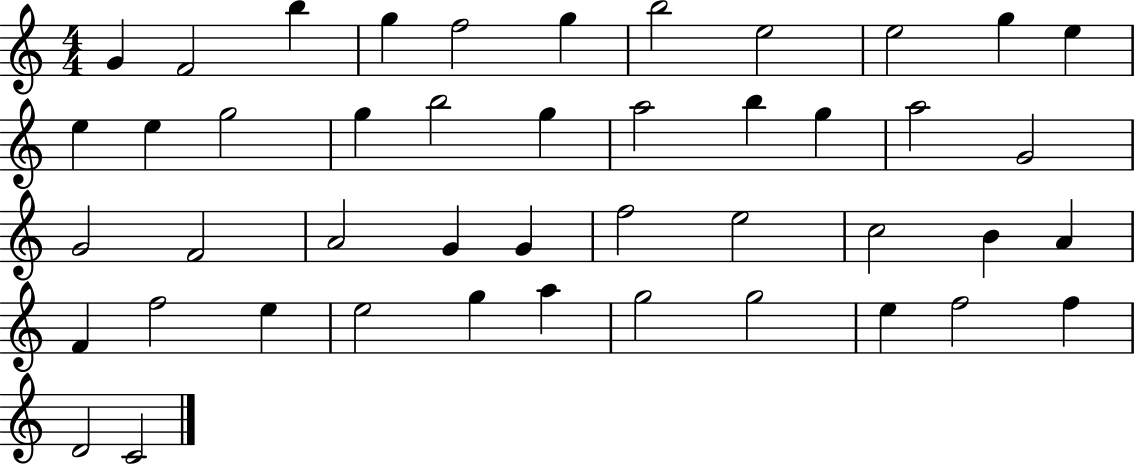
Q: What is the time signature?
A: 4/4